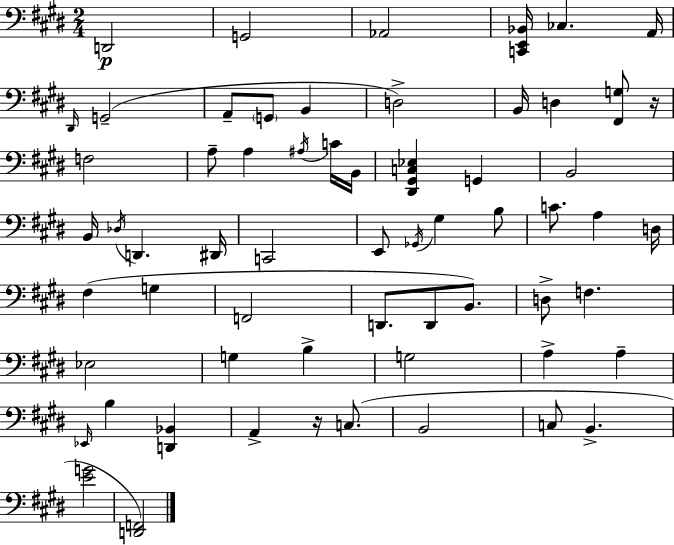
{
  \clef bass
  \numericTimeSignature
  \time 2/4
  \key e \major
  d,2\p | g,2 | aes,2 | <c, e, bes,>16 ces4. a,16 | \break \grace { dis,16 } g,2--( | a,8-- \parenthesize g,8 b,4 | d2->) | b,16 d4 <fis, g>8 r16 | \break f2 | a8-- a4 \acciaccatura { ais16 } c'16 b,16 | <dis, gis, c ees>4 g,4 | b,2 | \break b,16 \acciaccatura { des16 } d,4. dis,16 | c,2 | e,8 \acciaccatura { ges,16 } gis4 b8 | c'8. a4 d16 | \break fis4( g4 | f,2 | d,8. d,8 b,8.) | d8-> f4. | \break ees2 | g4 b4-> | g2 | a4-> a4-- | \break \grace { ees,16 } b4 <d, bes,>4 | a,4-> r16 c8.( | b,2 | c8 b,4.-> | \break <e' g'>2 | <d, f,>2) | \bar "|."
}